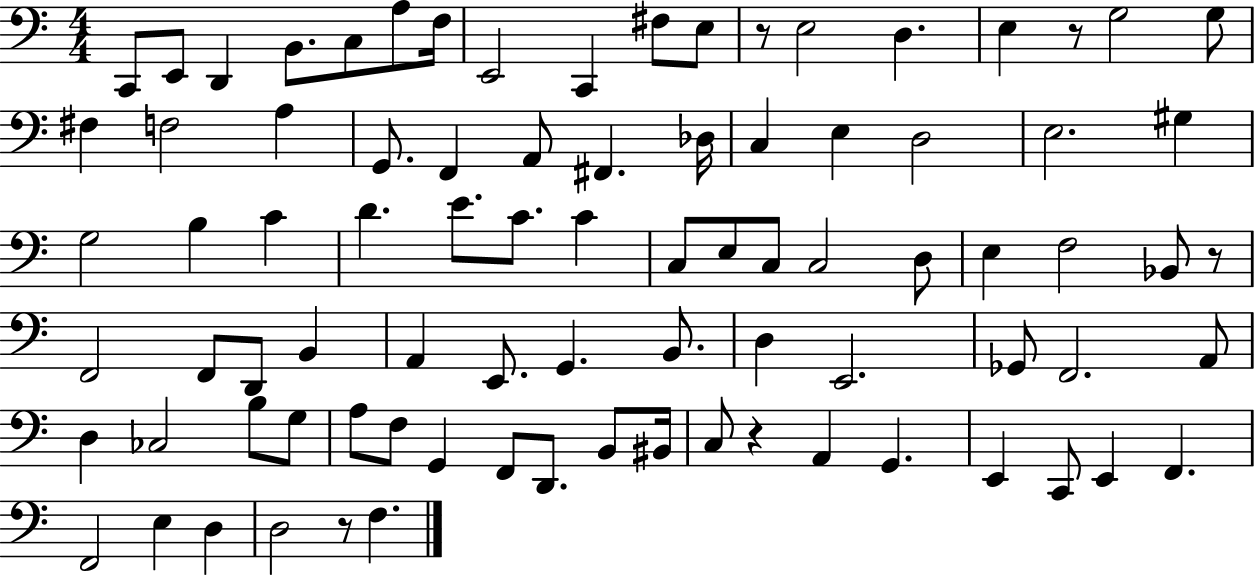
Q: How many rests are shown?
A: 5